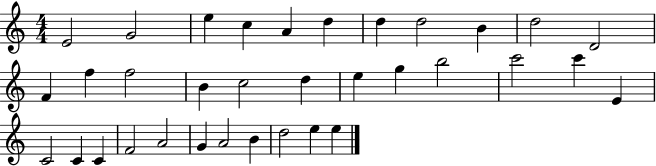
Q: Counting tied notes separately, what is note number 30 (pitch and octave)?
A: A4